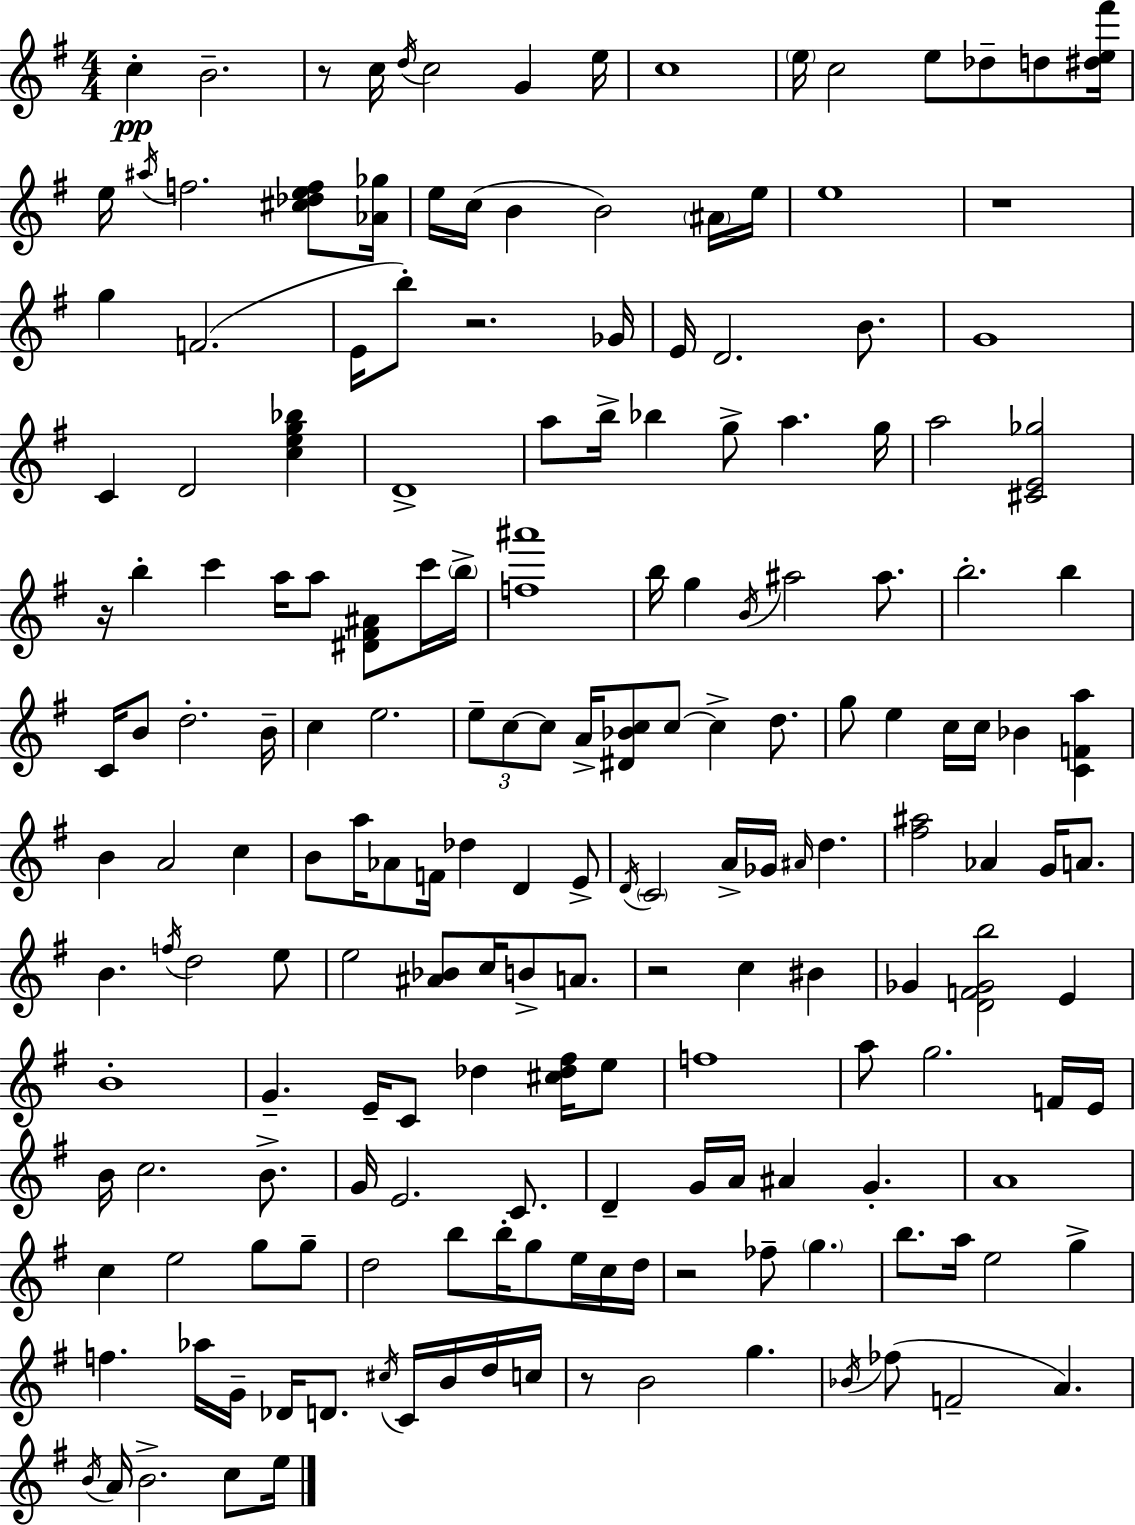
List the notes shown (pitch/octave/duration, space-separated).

C5/q B4/h. R/e C5/s {D5/s} C5/h G4/q E5/s C5/w E5/s C5/h E5/e Db5/e D5/e [D#5,E5,F#6]/s E5/s {A#5/s} F5/h. [C#5,Db5,E5,F5]/e [Ab4,Gb5]/s E5/s C5/s B4/q B4/h A#4/s E5/s E5/w R/w G5/q F4/h. E4/s B5/e R/h. Gb4/s E4/s D4/h. B4/e. G4/w C4/q D4/h [C5,E5,G5,Bb5]/q D4/w A5/e B5/s Bb5/q G5/e A5/q. G5/s A5/h [C#4,E4,Gb5]/h R/s B5/q C6/q A5/s A5/e [D#4,F#4,A#4]/e C6/s B5/s [F5,A#6]/w B5/s G5/q {B4/s} A#5/h A#5/e. B5/h. B5/q C4/s B4/e D5/h. B4/s C5/q E5/h. 3(E5/e C5/e C5/e) A4/s [D#4,Bb4,C5]/e C5/e C5/q D5/e. G5/e E5/q C5/s C5/s Bb4/q [C4,F4,A5]/q B4/q A4/h C5/q B4/e A5/s Ab4/e F4/s Db5/q D4/q E4/e {D4/s} C4/h A4/s Gb4/s {A#4/s} D5/q. [F#5,A#5]/h Ab4/q G4/s A4/e. B4/q. {F5/s} D5/h E5/e E5/h [A#4,Bb4]/e C5/s B4/e A4/e. R/h C5/q B#4/q Gb4/q [D4,F4,Gb4,B5]/h E4/q B4/w G4/q. E4/s C4/e Db5/q [C#5,Db5,F#5]/s E5/e F5/w A5/e G5/h. F4/s E4/s B4/s C5/h. B4/e. G4/s E4/h. C4/e. D4/q G4/s A4/s A#4/q G4/q. A4/w C5/q E5/h G5/e G5/e D5/h B5/e B5/s G5/e E5/s C5/s D5/s R/h Fb5/e G5/q. B5/e. A5/s E5/h G5/q F5/q. Ab5/s G4/s Db4/s D4/e. {C#5/s} C4/s B4/s D5/s C5/s R/e B4/h G5/q. {Bb4/s} Fb5/e F4/h A4/q. {B4/s} A4/s B4/h. C5/e E5/s